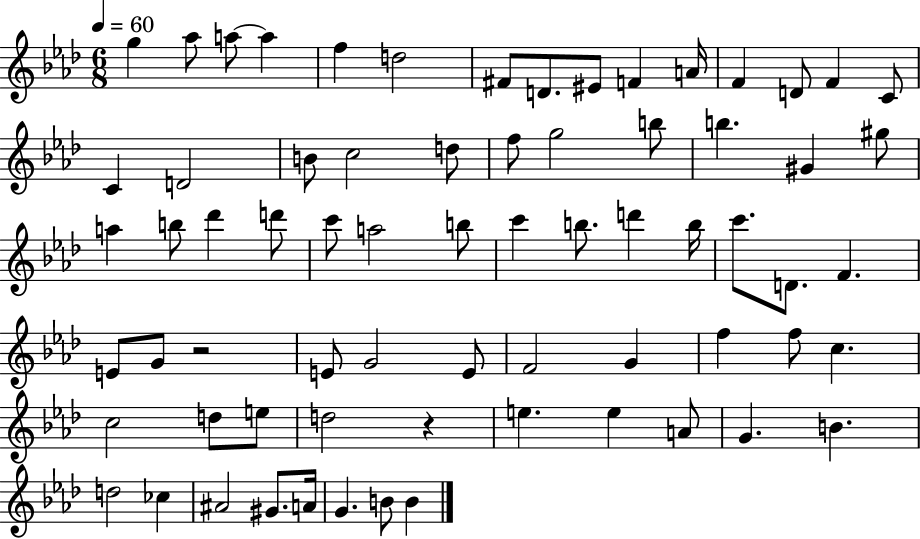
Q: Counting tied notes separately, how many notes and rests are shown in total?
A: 69